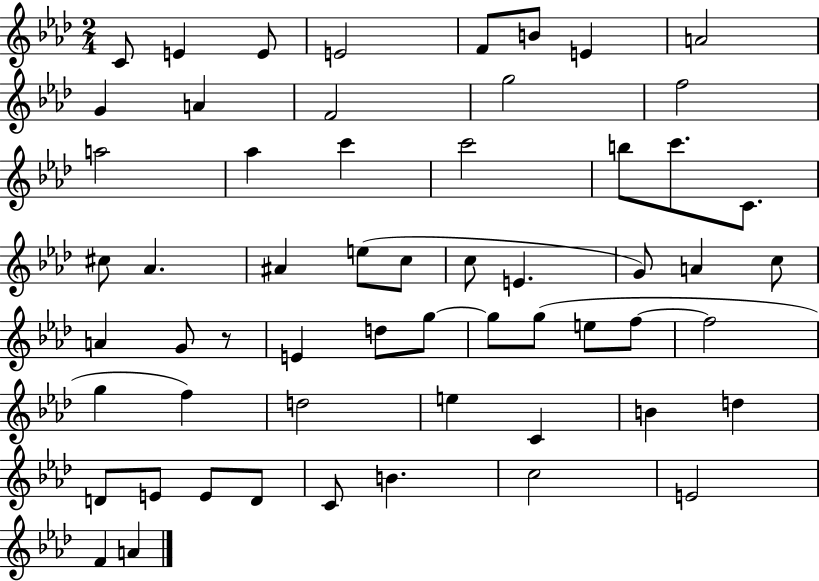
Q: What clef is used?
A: treble